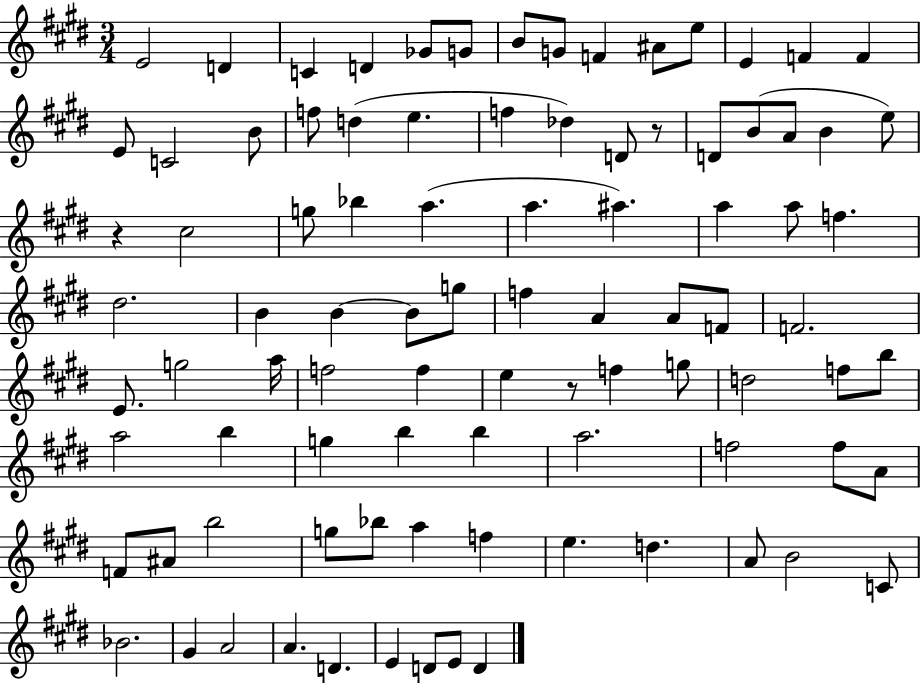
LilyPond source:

{
  \clef treble
  \numericTimeSignature
  \time 3/4
  \key e \major
  e'2 d'4 | c'4 d'4 ges'8 g'8 | b'8 g'8 f'4 ais'8 e''8 | e'4 f'4 f'4 | \break e'8 c'2 b'8 | f''8 d''4( e''4. | f''4 des''4) d'8 r8 | d'8 b'8( a'8 b'4 e''8) | \break r4 cis''2 | g''8 bes''4 a''4.( | a''4. ais''4.) | a''4 a''8 f''4. | \break dis''2. | b'4 b'4~ b'8 g''8 | f''4 a'4 a'8 f'8 | f'2. | \break e'8. g''2 a''16 | f''2 f''4 | e''4 r8 f''4 g''8 | d''2 f''8 b''8 | \break a''2 b''4 | g''4 b''4 b''4 | a''2. | f''2 f''8 a'8 | \break f'8 ais'8 b''2 | g''8 bes''8 a''4 f''4 | e''4. d''4. | a'8 b'2 c'8 | \break bes'2. | gis'4 a'2 | a'4. d'4. | e'4 d'8 e'8 d'4 | \break \bar "|."
}